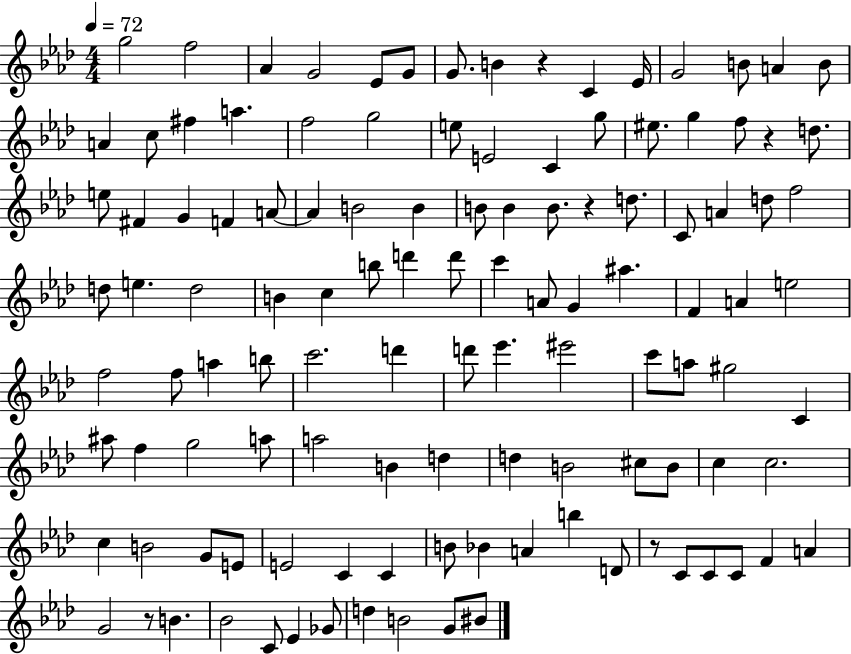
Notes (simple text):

G5/h F5/h Ab4/q G4/h Eb4/e G4/e G4/e. B4/q R/q C4/q Eb4/s G4/h B4/e A4/q B4/e A4/q C5/e F#5/q A5/q. F5/h G5/h E5/e E4/h C4/q G5/e E#5/e. G5/q F5/e R/q D5/e. E5/e F#4/q G4/q F4/q A4/e A4/q B4/h B4/q B4/e B4/q B4/e. R/q D5/e. C4/e A4/q D5/e F5/h D5/e E5/q. D5/h B4/q C5/q B5/e D6/q D6/e C6/q A4/e G4/q A#5/q. F4/q A4/q E5/h F5/h F5/e A5/q B5/e C6/h. D6/q D6/e Eb6/q. E#6/h C6/e A5/e G#5/h C4/q A#5/e F5/q G5/h A5/e A5/h B4/q D5/q D5/q B4/h C#5/e B4/e C5/q C5/h. C5/q B4/h G4/e E4/e E4/h C4/q C4/q B4/e Bb4/q A4/q B5/q D4/e R/e C4/e C4/e C4/e F4/q A4/q G4/h R/e B4/q. Bb4/h C4/e Eb4/q Gb4/e D5/q B4/h G4/e B#4/e